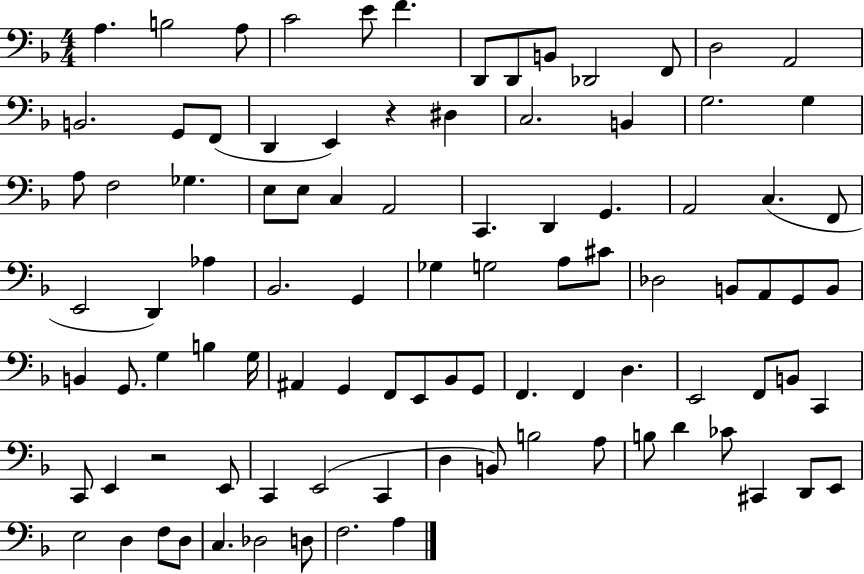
A3/q. B3/h A3/e C4/h E4/e F4/q. D2/e D2/e B2/e Db2/h F2/e D3/h A2/h B2/h. G2/e F2/e D2/q E2/q R/q D#3/q C3/h. B2/q G3/h. G3/q A3/e F3/h Gb3/q. E3/e E3/e C3/q A2/h C2/q. D2/q G2/q. A2/h C3/q. F2/e E2/h D2/q Ab3/q Bb2/h. G2/q Gb3/q G3/h A3/e C#4/e Db3/h B2/e A2/e G2/e B2/e B2/q G2/e. G3/q B3/q G3/s A#2/q G2/q F2/e E2/e Bb2/e G2/e F2/q. F2/q D3/q. E2/h F2/e B2/e C2/q C2/e E2/q R/h E2/e C2/q E2/h C2/q D3/q B2/e B3/h A3/e B3/e D4/q Cb4/e C#2/q D2/e E2/e E3/h D3/q F3/e D3/e C3/q. Db3/h D3/e F3/h. A3/q